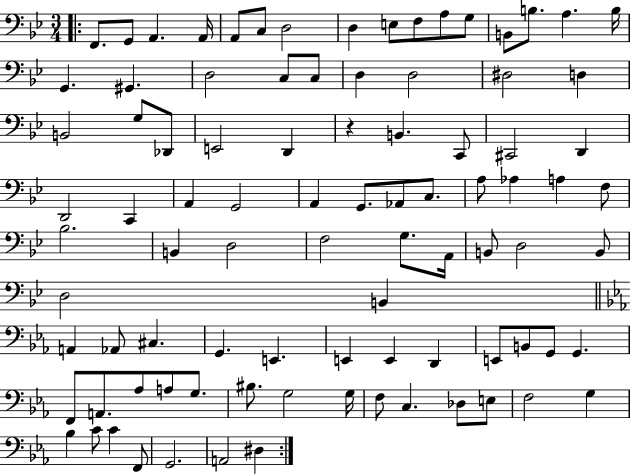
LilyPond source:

{
  \clef bass
  \numericTimeSignature
  \time 3/4
  \key bes \major
  \repeat volta 2 { \bar ".|:" f,8. g,8 a,4. a,16 | a,8 c8 d2 | d4 e8 f8 a8 g8 | b,8 b8. a4. b16 | \break g,4. gis,4. | d2 c8 c8 | d4 d2 | dis2 d4 | \break b,2 g8 des,8 | e,2 d,4 | r4 b,4. c,8 | cis,2 d,4 | \break d,2 c,4 | a,4 g,2 | a,4 g,8. aes,8 c8. | a8 aes4 a4 f8 | \break bes2. | b,4 d2 | f2 g8. a,16 | b,8 d2 b,8 | \break d2 b,4 | \bar "||" \break \key ees \major a,4 aes,8 cis4. | g,4. e,4. | e,4 e,4 d,4 | e,8 b,8 g,8 g,4. | \break f,8 a,8. aes8 a8 g8. | bis8. g2 g16 | f8 c4. des8 e8 | f2 g4 | \break bes4 c'8 c'4 f,8 | g,2. | a,2 dis4 | }
}